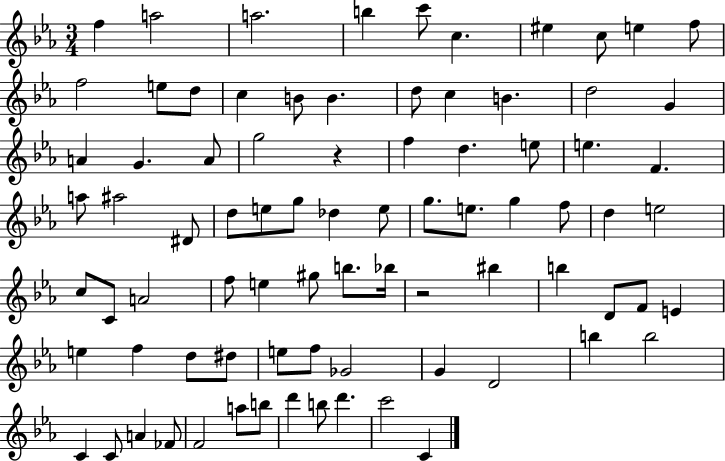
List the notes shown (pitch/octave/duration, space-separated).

F5/q A5/h A5/h. B5/q C6/e C5/q. E#5/q C5/e E5/q F5/e F5/h E5/e D5/e C5/q B4/e B4/q. D5/e C5/q B4/q. D5/h G4/q A4/q G4/q. A4/e G5/h R/q F5/q D5/q. E5/e E5/q. F4/q. A5/e A#5/h D#4/e D5/e E5/e G5/e Db5/q E5/e G5/e. E5/e. G5/q F5/e D5/q E5/h C5/e C4/e A4/h F5/e E5/q G#5/e B5/e. Bb5/s R/h B#5/q B5/q D4/e F4/e E4/q E5/q F5/q D5/e D#5/e E5/e F5/e Gb4/h G4/q D4/h B5/q B5/h C4/q C4/e A4/q Fb4/e F4/h A5/e B5/e D6/q B5/e D6/q. C6/h C4/q